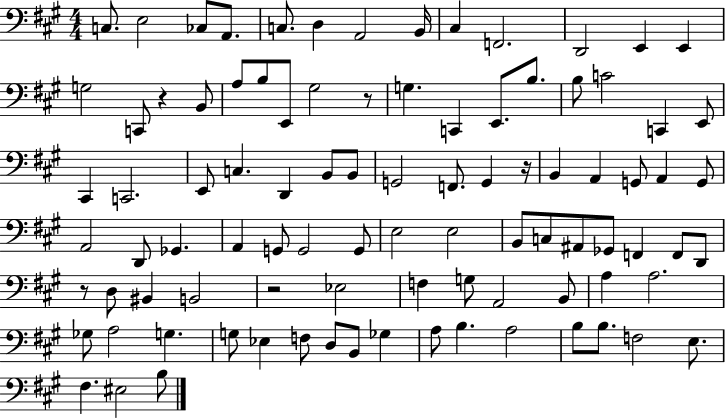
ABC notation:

X:1
T:
M:4/4
L:1/8
K:A clef=bass
=C,3/2 E,4 _C, A,,3/2 | =C,3/2 D,2 A,,4 B,,/2 | C,2 =F,,6 | D,,4 E,,2 E,,2 |
=G,4 =C,, z2 B,, | A, B, E,, G,4 z | =G,3 =C,,2 E,,3/2 B,3/2 | B, =C4 =C,,2 E,, |
C,,2 =C,,6 | E,, =C,3 D,,2 B,, B,, | =G,,4 =F,,3/2 =G,,2 z/2 | B,,2 A,,2 =G,, A,,2 =G,, |
A,,4 D,, _G,,3 | A,,2 =G,, =G,,4 =G,, | E,4 E,4 | B,, =C, ^A,, _G,, =F,,2 =F,, D,, |
z D, ^B,,2 =B,,4 | z4 _E,4 | =F,2 =G, A,,4 B,, | A,2 A,6 |
_G, A,4 =G,3 | =G, _E,2 =F, D, B,, _G,2 | A, B,3 A,4 | B, B,3/2 =F,4 E,3/2 |
F,3 ^E,4 B, |]